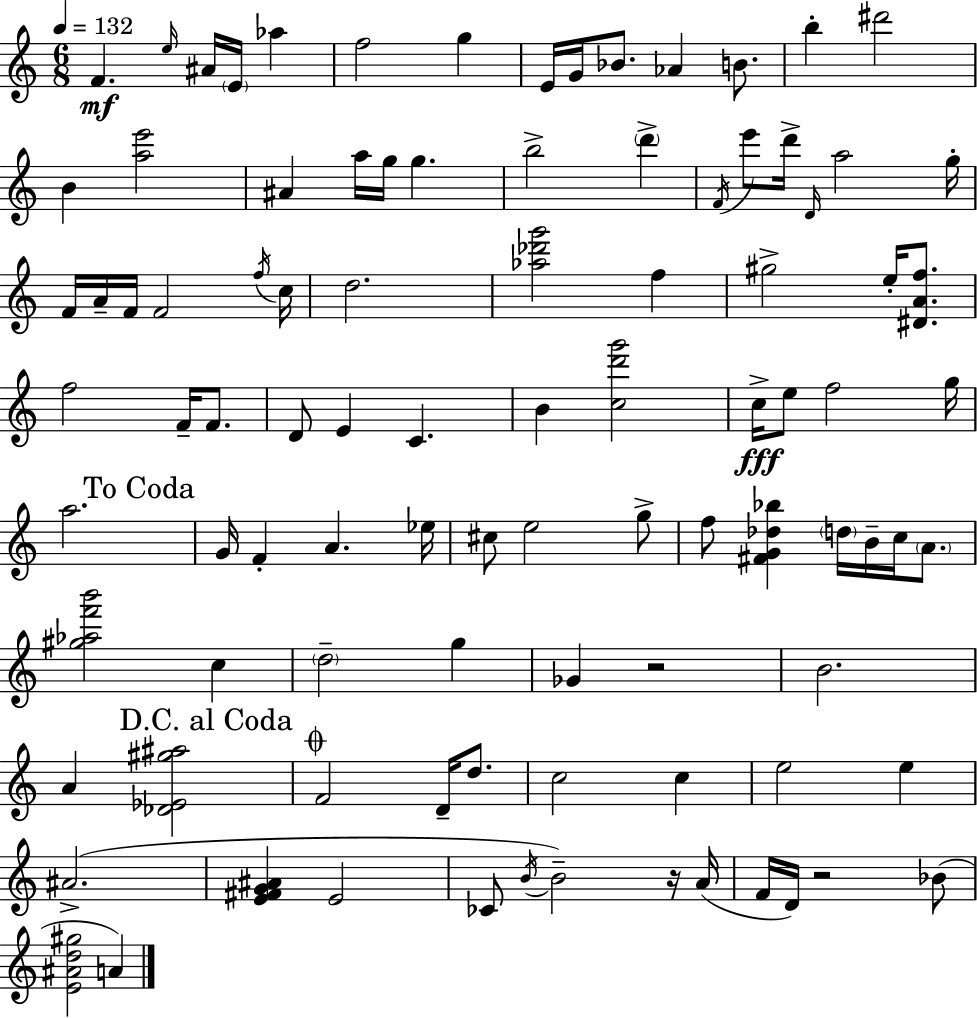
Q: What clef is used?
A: treble